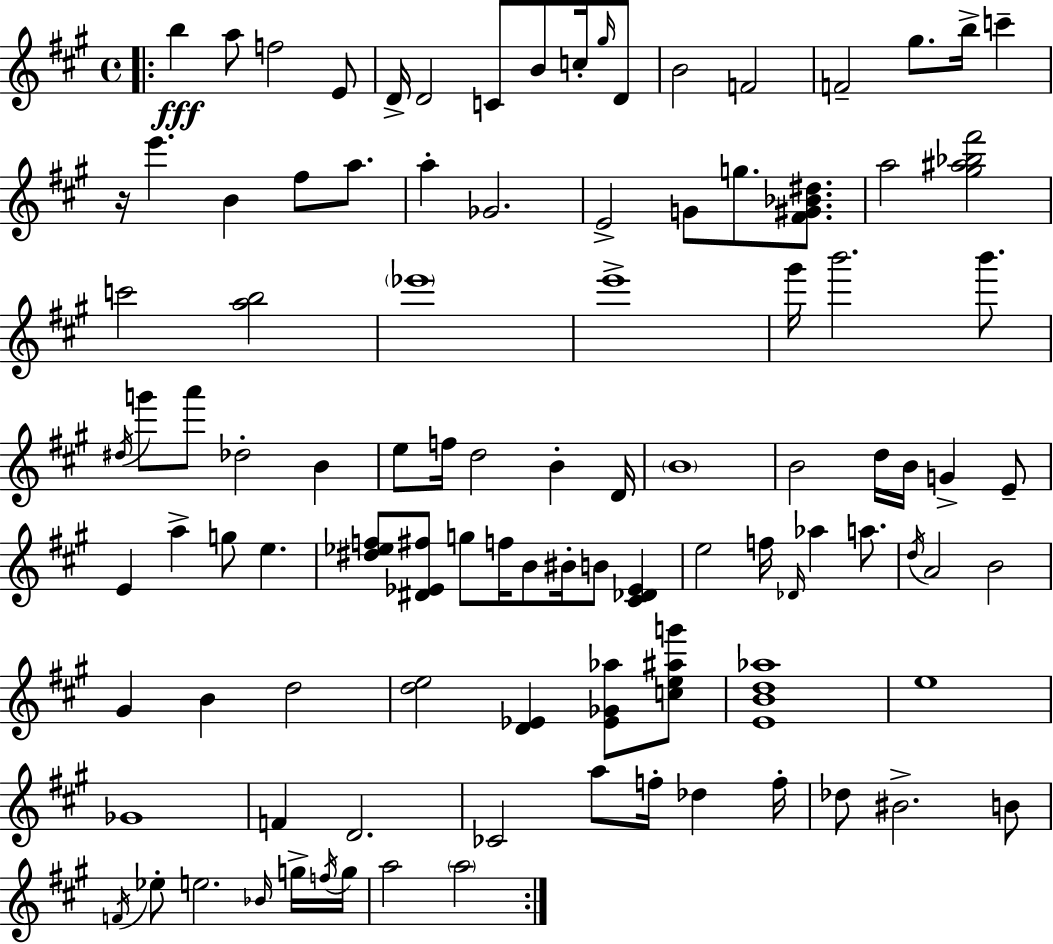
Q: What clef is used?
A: treble